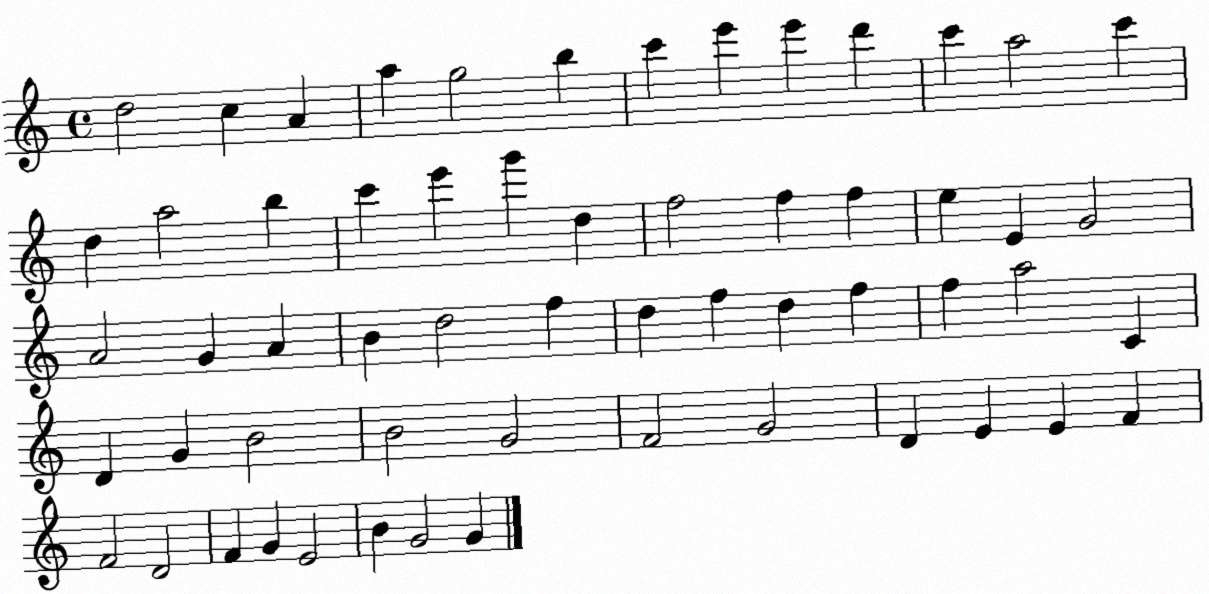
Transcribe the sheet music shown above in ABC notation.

X:1
T:
M:C
L:1/8
K:C
d4 c2 A2 | a2 g4 b2 | c'2 e'2 e'2 d'2 | c'2 a4 c'2 |
d2 a4 b2 | c'2 e'2 g'2 d2 | f4 f2 f2 | e2 E2 G4 |
A4 G2 A2 | B2 d4 f2 | d2 f2 d2 f2 | f2 a4 C2 |
D2 G2 B4 | B4 G4 | F4 G4 | D2 E2 E2 F2 |
F4 D4 | F2 G2 E4 | B2 G4 G2 |]